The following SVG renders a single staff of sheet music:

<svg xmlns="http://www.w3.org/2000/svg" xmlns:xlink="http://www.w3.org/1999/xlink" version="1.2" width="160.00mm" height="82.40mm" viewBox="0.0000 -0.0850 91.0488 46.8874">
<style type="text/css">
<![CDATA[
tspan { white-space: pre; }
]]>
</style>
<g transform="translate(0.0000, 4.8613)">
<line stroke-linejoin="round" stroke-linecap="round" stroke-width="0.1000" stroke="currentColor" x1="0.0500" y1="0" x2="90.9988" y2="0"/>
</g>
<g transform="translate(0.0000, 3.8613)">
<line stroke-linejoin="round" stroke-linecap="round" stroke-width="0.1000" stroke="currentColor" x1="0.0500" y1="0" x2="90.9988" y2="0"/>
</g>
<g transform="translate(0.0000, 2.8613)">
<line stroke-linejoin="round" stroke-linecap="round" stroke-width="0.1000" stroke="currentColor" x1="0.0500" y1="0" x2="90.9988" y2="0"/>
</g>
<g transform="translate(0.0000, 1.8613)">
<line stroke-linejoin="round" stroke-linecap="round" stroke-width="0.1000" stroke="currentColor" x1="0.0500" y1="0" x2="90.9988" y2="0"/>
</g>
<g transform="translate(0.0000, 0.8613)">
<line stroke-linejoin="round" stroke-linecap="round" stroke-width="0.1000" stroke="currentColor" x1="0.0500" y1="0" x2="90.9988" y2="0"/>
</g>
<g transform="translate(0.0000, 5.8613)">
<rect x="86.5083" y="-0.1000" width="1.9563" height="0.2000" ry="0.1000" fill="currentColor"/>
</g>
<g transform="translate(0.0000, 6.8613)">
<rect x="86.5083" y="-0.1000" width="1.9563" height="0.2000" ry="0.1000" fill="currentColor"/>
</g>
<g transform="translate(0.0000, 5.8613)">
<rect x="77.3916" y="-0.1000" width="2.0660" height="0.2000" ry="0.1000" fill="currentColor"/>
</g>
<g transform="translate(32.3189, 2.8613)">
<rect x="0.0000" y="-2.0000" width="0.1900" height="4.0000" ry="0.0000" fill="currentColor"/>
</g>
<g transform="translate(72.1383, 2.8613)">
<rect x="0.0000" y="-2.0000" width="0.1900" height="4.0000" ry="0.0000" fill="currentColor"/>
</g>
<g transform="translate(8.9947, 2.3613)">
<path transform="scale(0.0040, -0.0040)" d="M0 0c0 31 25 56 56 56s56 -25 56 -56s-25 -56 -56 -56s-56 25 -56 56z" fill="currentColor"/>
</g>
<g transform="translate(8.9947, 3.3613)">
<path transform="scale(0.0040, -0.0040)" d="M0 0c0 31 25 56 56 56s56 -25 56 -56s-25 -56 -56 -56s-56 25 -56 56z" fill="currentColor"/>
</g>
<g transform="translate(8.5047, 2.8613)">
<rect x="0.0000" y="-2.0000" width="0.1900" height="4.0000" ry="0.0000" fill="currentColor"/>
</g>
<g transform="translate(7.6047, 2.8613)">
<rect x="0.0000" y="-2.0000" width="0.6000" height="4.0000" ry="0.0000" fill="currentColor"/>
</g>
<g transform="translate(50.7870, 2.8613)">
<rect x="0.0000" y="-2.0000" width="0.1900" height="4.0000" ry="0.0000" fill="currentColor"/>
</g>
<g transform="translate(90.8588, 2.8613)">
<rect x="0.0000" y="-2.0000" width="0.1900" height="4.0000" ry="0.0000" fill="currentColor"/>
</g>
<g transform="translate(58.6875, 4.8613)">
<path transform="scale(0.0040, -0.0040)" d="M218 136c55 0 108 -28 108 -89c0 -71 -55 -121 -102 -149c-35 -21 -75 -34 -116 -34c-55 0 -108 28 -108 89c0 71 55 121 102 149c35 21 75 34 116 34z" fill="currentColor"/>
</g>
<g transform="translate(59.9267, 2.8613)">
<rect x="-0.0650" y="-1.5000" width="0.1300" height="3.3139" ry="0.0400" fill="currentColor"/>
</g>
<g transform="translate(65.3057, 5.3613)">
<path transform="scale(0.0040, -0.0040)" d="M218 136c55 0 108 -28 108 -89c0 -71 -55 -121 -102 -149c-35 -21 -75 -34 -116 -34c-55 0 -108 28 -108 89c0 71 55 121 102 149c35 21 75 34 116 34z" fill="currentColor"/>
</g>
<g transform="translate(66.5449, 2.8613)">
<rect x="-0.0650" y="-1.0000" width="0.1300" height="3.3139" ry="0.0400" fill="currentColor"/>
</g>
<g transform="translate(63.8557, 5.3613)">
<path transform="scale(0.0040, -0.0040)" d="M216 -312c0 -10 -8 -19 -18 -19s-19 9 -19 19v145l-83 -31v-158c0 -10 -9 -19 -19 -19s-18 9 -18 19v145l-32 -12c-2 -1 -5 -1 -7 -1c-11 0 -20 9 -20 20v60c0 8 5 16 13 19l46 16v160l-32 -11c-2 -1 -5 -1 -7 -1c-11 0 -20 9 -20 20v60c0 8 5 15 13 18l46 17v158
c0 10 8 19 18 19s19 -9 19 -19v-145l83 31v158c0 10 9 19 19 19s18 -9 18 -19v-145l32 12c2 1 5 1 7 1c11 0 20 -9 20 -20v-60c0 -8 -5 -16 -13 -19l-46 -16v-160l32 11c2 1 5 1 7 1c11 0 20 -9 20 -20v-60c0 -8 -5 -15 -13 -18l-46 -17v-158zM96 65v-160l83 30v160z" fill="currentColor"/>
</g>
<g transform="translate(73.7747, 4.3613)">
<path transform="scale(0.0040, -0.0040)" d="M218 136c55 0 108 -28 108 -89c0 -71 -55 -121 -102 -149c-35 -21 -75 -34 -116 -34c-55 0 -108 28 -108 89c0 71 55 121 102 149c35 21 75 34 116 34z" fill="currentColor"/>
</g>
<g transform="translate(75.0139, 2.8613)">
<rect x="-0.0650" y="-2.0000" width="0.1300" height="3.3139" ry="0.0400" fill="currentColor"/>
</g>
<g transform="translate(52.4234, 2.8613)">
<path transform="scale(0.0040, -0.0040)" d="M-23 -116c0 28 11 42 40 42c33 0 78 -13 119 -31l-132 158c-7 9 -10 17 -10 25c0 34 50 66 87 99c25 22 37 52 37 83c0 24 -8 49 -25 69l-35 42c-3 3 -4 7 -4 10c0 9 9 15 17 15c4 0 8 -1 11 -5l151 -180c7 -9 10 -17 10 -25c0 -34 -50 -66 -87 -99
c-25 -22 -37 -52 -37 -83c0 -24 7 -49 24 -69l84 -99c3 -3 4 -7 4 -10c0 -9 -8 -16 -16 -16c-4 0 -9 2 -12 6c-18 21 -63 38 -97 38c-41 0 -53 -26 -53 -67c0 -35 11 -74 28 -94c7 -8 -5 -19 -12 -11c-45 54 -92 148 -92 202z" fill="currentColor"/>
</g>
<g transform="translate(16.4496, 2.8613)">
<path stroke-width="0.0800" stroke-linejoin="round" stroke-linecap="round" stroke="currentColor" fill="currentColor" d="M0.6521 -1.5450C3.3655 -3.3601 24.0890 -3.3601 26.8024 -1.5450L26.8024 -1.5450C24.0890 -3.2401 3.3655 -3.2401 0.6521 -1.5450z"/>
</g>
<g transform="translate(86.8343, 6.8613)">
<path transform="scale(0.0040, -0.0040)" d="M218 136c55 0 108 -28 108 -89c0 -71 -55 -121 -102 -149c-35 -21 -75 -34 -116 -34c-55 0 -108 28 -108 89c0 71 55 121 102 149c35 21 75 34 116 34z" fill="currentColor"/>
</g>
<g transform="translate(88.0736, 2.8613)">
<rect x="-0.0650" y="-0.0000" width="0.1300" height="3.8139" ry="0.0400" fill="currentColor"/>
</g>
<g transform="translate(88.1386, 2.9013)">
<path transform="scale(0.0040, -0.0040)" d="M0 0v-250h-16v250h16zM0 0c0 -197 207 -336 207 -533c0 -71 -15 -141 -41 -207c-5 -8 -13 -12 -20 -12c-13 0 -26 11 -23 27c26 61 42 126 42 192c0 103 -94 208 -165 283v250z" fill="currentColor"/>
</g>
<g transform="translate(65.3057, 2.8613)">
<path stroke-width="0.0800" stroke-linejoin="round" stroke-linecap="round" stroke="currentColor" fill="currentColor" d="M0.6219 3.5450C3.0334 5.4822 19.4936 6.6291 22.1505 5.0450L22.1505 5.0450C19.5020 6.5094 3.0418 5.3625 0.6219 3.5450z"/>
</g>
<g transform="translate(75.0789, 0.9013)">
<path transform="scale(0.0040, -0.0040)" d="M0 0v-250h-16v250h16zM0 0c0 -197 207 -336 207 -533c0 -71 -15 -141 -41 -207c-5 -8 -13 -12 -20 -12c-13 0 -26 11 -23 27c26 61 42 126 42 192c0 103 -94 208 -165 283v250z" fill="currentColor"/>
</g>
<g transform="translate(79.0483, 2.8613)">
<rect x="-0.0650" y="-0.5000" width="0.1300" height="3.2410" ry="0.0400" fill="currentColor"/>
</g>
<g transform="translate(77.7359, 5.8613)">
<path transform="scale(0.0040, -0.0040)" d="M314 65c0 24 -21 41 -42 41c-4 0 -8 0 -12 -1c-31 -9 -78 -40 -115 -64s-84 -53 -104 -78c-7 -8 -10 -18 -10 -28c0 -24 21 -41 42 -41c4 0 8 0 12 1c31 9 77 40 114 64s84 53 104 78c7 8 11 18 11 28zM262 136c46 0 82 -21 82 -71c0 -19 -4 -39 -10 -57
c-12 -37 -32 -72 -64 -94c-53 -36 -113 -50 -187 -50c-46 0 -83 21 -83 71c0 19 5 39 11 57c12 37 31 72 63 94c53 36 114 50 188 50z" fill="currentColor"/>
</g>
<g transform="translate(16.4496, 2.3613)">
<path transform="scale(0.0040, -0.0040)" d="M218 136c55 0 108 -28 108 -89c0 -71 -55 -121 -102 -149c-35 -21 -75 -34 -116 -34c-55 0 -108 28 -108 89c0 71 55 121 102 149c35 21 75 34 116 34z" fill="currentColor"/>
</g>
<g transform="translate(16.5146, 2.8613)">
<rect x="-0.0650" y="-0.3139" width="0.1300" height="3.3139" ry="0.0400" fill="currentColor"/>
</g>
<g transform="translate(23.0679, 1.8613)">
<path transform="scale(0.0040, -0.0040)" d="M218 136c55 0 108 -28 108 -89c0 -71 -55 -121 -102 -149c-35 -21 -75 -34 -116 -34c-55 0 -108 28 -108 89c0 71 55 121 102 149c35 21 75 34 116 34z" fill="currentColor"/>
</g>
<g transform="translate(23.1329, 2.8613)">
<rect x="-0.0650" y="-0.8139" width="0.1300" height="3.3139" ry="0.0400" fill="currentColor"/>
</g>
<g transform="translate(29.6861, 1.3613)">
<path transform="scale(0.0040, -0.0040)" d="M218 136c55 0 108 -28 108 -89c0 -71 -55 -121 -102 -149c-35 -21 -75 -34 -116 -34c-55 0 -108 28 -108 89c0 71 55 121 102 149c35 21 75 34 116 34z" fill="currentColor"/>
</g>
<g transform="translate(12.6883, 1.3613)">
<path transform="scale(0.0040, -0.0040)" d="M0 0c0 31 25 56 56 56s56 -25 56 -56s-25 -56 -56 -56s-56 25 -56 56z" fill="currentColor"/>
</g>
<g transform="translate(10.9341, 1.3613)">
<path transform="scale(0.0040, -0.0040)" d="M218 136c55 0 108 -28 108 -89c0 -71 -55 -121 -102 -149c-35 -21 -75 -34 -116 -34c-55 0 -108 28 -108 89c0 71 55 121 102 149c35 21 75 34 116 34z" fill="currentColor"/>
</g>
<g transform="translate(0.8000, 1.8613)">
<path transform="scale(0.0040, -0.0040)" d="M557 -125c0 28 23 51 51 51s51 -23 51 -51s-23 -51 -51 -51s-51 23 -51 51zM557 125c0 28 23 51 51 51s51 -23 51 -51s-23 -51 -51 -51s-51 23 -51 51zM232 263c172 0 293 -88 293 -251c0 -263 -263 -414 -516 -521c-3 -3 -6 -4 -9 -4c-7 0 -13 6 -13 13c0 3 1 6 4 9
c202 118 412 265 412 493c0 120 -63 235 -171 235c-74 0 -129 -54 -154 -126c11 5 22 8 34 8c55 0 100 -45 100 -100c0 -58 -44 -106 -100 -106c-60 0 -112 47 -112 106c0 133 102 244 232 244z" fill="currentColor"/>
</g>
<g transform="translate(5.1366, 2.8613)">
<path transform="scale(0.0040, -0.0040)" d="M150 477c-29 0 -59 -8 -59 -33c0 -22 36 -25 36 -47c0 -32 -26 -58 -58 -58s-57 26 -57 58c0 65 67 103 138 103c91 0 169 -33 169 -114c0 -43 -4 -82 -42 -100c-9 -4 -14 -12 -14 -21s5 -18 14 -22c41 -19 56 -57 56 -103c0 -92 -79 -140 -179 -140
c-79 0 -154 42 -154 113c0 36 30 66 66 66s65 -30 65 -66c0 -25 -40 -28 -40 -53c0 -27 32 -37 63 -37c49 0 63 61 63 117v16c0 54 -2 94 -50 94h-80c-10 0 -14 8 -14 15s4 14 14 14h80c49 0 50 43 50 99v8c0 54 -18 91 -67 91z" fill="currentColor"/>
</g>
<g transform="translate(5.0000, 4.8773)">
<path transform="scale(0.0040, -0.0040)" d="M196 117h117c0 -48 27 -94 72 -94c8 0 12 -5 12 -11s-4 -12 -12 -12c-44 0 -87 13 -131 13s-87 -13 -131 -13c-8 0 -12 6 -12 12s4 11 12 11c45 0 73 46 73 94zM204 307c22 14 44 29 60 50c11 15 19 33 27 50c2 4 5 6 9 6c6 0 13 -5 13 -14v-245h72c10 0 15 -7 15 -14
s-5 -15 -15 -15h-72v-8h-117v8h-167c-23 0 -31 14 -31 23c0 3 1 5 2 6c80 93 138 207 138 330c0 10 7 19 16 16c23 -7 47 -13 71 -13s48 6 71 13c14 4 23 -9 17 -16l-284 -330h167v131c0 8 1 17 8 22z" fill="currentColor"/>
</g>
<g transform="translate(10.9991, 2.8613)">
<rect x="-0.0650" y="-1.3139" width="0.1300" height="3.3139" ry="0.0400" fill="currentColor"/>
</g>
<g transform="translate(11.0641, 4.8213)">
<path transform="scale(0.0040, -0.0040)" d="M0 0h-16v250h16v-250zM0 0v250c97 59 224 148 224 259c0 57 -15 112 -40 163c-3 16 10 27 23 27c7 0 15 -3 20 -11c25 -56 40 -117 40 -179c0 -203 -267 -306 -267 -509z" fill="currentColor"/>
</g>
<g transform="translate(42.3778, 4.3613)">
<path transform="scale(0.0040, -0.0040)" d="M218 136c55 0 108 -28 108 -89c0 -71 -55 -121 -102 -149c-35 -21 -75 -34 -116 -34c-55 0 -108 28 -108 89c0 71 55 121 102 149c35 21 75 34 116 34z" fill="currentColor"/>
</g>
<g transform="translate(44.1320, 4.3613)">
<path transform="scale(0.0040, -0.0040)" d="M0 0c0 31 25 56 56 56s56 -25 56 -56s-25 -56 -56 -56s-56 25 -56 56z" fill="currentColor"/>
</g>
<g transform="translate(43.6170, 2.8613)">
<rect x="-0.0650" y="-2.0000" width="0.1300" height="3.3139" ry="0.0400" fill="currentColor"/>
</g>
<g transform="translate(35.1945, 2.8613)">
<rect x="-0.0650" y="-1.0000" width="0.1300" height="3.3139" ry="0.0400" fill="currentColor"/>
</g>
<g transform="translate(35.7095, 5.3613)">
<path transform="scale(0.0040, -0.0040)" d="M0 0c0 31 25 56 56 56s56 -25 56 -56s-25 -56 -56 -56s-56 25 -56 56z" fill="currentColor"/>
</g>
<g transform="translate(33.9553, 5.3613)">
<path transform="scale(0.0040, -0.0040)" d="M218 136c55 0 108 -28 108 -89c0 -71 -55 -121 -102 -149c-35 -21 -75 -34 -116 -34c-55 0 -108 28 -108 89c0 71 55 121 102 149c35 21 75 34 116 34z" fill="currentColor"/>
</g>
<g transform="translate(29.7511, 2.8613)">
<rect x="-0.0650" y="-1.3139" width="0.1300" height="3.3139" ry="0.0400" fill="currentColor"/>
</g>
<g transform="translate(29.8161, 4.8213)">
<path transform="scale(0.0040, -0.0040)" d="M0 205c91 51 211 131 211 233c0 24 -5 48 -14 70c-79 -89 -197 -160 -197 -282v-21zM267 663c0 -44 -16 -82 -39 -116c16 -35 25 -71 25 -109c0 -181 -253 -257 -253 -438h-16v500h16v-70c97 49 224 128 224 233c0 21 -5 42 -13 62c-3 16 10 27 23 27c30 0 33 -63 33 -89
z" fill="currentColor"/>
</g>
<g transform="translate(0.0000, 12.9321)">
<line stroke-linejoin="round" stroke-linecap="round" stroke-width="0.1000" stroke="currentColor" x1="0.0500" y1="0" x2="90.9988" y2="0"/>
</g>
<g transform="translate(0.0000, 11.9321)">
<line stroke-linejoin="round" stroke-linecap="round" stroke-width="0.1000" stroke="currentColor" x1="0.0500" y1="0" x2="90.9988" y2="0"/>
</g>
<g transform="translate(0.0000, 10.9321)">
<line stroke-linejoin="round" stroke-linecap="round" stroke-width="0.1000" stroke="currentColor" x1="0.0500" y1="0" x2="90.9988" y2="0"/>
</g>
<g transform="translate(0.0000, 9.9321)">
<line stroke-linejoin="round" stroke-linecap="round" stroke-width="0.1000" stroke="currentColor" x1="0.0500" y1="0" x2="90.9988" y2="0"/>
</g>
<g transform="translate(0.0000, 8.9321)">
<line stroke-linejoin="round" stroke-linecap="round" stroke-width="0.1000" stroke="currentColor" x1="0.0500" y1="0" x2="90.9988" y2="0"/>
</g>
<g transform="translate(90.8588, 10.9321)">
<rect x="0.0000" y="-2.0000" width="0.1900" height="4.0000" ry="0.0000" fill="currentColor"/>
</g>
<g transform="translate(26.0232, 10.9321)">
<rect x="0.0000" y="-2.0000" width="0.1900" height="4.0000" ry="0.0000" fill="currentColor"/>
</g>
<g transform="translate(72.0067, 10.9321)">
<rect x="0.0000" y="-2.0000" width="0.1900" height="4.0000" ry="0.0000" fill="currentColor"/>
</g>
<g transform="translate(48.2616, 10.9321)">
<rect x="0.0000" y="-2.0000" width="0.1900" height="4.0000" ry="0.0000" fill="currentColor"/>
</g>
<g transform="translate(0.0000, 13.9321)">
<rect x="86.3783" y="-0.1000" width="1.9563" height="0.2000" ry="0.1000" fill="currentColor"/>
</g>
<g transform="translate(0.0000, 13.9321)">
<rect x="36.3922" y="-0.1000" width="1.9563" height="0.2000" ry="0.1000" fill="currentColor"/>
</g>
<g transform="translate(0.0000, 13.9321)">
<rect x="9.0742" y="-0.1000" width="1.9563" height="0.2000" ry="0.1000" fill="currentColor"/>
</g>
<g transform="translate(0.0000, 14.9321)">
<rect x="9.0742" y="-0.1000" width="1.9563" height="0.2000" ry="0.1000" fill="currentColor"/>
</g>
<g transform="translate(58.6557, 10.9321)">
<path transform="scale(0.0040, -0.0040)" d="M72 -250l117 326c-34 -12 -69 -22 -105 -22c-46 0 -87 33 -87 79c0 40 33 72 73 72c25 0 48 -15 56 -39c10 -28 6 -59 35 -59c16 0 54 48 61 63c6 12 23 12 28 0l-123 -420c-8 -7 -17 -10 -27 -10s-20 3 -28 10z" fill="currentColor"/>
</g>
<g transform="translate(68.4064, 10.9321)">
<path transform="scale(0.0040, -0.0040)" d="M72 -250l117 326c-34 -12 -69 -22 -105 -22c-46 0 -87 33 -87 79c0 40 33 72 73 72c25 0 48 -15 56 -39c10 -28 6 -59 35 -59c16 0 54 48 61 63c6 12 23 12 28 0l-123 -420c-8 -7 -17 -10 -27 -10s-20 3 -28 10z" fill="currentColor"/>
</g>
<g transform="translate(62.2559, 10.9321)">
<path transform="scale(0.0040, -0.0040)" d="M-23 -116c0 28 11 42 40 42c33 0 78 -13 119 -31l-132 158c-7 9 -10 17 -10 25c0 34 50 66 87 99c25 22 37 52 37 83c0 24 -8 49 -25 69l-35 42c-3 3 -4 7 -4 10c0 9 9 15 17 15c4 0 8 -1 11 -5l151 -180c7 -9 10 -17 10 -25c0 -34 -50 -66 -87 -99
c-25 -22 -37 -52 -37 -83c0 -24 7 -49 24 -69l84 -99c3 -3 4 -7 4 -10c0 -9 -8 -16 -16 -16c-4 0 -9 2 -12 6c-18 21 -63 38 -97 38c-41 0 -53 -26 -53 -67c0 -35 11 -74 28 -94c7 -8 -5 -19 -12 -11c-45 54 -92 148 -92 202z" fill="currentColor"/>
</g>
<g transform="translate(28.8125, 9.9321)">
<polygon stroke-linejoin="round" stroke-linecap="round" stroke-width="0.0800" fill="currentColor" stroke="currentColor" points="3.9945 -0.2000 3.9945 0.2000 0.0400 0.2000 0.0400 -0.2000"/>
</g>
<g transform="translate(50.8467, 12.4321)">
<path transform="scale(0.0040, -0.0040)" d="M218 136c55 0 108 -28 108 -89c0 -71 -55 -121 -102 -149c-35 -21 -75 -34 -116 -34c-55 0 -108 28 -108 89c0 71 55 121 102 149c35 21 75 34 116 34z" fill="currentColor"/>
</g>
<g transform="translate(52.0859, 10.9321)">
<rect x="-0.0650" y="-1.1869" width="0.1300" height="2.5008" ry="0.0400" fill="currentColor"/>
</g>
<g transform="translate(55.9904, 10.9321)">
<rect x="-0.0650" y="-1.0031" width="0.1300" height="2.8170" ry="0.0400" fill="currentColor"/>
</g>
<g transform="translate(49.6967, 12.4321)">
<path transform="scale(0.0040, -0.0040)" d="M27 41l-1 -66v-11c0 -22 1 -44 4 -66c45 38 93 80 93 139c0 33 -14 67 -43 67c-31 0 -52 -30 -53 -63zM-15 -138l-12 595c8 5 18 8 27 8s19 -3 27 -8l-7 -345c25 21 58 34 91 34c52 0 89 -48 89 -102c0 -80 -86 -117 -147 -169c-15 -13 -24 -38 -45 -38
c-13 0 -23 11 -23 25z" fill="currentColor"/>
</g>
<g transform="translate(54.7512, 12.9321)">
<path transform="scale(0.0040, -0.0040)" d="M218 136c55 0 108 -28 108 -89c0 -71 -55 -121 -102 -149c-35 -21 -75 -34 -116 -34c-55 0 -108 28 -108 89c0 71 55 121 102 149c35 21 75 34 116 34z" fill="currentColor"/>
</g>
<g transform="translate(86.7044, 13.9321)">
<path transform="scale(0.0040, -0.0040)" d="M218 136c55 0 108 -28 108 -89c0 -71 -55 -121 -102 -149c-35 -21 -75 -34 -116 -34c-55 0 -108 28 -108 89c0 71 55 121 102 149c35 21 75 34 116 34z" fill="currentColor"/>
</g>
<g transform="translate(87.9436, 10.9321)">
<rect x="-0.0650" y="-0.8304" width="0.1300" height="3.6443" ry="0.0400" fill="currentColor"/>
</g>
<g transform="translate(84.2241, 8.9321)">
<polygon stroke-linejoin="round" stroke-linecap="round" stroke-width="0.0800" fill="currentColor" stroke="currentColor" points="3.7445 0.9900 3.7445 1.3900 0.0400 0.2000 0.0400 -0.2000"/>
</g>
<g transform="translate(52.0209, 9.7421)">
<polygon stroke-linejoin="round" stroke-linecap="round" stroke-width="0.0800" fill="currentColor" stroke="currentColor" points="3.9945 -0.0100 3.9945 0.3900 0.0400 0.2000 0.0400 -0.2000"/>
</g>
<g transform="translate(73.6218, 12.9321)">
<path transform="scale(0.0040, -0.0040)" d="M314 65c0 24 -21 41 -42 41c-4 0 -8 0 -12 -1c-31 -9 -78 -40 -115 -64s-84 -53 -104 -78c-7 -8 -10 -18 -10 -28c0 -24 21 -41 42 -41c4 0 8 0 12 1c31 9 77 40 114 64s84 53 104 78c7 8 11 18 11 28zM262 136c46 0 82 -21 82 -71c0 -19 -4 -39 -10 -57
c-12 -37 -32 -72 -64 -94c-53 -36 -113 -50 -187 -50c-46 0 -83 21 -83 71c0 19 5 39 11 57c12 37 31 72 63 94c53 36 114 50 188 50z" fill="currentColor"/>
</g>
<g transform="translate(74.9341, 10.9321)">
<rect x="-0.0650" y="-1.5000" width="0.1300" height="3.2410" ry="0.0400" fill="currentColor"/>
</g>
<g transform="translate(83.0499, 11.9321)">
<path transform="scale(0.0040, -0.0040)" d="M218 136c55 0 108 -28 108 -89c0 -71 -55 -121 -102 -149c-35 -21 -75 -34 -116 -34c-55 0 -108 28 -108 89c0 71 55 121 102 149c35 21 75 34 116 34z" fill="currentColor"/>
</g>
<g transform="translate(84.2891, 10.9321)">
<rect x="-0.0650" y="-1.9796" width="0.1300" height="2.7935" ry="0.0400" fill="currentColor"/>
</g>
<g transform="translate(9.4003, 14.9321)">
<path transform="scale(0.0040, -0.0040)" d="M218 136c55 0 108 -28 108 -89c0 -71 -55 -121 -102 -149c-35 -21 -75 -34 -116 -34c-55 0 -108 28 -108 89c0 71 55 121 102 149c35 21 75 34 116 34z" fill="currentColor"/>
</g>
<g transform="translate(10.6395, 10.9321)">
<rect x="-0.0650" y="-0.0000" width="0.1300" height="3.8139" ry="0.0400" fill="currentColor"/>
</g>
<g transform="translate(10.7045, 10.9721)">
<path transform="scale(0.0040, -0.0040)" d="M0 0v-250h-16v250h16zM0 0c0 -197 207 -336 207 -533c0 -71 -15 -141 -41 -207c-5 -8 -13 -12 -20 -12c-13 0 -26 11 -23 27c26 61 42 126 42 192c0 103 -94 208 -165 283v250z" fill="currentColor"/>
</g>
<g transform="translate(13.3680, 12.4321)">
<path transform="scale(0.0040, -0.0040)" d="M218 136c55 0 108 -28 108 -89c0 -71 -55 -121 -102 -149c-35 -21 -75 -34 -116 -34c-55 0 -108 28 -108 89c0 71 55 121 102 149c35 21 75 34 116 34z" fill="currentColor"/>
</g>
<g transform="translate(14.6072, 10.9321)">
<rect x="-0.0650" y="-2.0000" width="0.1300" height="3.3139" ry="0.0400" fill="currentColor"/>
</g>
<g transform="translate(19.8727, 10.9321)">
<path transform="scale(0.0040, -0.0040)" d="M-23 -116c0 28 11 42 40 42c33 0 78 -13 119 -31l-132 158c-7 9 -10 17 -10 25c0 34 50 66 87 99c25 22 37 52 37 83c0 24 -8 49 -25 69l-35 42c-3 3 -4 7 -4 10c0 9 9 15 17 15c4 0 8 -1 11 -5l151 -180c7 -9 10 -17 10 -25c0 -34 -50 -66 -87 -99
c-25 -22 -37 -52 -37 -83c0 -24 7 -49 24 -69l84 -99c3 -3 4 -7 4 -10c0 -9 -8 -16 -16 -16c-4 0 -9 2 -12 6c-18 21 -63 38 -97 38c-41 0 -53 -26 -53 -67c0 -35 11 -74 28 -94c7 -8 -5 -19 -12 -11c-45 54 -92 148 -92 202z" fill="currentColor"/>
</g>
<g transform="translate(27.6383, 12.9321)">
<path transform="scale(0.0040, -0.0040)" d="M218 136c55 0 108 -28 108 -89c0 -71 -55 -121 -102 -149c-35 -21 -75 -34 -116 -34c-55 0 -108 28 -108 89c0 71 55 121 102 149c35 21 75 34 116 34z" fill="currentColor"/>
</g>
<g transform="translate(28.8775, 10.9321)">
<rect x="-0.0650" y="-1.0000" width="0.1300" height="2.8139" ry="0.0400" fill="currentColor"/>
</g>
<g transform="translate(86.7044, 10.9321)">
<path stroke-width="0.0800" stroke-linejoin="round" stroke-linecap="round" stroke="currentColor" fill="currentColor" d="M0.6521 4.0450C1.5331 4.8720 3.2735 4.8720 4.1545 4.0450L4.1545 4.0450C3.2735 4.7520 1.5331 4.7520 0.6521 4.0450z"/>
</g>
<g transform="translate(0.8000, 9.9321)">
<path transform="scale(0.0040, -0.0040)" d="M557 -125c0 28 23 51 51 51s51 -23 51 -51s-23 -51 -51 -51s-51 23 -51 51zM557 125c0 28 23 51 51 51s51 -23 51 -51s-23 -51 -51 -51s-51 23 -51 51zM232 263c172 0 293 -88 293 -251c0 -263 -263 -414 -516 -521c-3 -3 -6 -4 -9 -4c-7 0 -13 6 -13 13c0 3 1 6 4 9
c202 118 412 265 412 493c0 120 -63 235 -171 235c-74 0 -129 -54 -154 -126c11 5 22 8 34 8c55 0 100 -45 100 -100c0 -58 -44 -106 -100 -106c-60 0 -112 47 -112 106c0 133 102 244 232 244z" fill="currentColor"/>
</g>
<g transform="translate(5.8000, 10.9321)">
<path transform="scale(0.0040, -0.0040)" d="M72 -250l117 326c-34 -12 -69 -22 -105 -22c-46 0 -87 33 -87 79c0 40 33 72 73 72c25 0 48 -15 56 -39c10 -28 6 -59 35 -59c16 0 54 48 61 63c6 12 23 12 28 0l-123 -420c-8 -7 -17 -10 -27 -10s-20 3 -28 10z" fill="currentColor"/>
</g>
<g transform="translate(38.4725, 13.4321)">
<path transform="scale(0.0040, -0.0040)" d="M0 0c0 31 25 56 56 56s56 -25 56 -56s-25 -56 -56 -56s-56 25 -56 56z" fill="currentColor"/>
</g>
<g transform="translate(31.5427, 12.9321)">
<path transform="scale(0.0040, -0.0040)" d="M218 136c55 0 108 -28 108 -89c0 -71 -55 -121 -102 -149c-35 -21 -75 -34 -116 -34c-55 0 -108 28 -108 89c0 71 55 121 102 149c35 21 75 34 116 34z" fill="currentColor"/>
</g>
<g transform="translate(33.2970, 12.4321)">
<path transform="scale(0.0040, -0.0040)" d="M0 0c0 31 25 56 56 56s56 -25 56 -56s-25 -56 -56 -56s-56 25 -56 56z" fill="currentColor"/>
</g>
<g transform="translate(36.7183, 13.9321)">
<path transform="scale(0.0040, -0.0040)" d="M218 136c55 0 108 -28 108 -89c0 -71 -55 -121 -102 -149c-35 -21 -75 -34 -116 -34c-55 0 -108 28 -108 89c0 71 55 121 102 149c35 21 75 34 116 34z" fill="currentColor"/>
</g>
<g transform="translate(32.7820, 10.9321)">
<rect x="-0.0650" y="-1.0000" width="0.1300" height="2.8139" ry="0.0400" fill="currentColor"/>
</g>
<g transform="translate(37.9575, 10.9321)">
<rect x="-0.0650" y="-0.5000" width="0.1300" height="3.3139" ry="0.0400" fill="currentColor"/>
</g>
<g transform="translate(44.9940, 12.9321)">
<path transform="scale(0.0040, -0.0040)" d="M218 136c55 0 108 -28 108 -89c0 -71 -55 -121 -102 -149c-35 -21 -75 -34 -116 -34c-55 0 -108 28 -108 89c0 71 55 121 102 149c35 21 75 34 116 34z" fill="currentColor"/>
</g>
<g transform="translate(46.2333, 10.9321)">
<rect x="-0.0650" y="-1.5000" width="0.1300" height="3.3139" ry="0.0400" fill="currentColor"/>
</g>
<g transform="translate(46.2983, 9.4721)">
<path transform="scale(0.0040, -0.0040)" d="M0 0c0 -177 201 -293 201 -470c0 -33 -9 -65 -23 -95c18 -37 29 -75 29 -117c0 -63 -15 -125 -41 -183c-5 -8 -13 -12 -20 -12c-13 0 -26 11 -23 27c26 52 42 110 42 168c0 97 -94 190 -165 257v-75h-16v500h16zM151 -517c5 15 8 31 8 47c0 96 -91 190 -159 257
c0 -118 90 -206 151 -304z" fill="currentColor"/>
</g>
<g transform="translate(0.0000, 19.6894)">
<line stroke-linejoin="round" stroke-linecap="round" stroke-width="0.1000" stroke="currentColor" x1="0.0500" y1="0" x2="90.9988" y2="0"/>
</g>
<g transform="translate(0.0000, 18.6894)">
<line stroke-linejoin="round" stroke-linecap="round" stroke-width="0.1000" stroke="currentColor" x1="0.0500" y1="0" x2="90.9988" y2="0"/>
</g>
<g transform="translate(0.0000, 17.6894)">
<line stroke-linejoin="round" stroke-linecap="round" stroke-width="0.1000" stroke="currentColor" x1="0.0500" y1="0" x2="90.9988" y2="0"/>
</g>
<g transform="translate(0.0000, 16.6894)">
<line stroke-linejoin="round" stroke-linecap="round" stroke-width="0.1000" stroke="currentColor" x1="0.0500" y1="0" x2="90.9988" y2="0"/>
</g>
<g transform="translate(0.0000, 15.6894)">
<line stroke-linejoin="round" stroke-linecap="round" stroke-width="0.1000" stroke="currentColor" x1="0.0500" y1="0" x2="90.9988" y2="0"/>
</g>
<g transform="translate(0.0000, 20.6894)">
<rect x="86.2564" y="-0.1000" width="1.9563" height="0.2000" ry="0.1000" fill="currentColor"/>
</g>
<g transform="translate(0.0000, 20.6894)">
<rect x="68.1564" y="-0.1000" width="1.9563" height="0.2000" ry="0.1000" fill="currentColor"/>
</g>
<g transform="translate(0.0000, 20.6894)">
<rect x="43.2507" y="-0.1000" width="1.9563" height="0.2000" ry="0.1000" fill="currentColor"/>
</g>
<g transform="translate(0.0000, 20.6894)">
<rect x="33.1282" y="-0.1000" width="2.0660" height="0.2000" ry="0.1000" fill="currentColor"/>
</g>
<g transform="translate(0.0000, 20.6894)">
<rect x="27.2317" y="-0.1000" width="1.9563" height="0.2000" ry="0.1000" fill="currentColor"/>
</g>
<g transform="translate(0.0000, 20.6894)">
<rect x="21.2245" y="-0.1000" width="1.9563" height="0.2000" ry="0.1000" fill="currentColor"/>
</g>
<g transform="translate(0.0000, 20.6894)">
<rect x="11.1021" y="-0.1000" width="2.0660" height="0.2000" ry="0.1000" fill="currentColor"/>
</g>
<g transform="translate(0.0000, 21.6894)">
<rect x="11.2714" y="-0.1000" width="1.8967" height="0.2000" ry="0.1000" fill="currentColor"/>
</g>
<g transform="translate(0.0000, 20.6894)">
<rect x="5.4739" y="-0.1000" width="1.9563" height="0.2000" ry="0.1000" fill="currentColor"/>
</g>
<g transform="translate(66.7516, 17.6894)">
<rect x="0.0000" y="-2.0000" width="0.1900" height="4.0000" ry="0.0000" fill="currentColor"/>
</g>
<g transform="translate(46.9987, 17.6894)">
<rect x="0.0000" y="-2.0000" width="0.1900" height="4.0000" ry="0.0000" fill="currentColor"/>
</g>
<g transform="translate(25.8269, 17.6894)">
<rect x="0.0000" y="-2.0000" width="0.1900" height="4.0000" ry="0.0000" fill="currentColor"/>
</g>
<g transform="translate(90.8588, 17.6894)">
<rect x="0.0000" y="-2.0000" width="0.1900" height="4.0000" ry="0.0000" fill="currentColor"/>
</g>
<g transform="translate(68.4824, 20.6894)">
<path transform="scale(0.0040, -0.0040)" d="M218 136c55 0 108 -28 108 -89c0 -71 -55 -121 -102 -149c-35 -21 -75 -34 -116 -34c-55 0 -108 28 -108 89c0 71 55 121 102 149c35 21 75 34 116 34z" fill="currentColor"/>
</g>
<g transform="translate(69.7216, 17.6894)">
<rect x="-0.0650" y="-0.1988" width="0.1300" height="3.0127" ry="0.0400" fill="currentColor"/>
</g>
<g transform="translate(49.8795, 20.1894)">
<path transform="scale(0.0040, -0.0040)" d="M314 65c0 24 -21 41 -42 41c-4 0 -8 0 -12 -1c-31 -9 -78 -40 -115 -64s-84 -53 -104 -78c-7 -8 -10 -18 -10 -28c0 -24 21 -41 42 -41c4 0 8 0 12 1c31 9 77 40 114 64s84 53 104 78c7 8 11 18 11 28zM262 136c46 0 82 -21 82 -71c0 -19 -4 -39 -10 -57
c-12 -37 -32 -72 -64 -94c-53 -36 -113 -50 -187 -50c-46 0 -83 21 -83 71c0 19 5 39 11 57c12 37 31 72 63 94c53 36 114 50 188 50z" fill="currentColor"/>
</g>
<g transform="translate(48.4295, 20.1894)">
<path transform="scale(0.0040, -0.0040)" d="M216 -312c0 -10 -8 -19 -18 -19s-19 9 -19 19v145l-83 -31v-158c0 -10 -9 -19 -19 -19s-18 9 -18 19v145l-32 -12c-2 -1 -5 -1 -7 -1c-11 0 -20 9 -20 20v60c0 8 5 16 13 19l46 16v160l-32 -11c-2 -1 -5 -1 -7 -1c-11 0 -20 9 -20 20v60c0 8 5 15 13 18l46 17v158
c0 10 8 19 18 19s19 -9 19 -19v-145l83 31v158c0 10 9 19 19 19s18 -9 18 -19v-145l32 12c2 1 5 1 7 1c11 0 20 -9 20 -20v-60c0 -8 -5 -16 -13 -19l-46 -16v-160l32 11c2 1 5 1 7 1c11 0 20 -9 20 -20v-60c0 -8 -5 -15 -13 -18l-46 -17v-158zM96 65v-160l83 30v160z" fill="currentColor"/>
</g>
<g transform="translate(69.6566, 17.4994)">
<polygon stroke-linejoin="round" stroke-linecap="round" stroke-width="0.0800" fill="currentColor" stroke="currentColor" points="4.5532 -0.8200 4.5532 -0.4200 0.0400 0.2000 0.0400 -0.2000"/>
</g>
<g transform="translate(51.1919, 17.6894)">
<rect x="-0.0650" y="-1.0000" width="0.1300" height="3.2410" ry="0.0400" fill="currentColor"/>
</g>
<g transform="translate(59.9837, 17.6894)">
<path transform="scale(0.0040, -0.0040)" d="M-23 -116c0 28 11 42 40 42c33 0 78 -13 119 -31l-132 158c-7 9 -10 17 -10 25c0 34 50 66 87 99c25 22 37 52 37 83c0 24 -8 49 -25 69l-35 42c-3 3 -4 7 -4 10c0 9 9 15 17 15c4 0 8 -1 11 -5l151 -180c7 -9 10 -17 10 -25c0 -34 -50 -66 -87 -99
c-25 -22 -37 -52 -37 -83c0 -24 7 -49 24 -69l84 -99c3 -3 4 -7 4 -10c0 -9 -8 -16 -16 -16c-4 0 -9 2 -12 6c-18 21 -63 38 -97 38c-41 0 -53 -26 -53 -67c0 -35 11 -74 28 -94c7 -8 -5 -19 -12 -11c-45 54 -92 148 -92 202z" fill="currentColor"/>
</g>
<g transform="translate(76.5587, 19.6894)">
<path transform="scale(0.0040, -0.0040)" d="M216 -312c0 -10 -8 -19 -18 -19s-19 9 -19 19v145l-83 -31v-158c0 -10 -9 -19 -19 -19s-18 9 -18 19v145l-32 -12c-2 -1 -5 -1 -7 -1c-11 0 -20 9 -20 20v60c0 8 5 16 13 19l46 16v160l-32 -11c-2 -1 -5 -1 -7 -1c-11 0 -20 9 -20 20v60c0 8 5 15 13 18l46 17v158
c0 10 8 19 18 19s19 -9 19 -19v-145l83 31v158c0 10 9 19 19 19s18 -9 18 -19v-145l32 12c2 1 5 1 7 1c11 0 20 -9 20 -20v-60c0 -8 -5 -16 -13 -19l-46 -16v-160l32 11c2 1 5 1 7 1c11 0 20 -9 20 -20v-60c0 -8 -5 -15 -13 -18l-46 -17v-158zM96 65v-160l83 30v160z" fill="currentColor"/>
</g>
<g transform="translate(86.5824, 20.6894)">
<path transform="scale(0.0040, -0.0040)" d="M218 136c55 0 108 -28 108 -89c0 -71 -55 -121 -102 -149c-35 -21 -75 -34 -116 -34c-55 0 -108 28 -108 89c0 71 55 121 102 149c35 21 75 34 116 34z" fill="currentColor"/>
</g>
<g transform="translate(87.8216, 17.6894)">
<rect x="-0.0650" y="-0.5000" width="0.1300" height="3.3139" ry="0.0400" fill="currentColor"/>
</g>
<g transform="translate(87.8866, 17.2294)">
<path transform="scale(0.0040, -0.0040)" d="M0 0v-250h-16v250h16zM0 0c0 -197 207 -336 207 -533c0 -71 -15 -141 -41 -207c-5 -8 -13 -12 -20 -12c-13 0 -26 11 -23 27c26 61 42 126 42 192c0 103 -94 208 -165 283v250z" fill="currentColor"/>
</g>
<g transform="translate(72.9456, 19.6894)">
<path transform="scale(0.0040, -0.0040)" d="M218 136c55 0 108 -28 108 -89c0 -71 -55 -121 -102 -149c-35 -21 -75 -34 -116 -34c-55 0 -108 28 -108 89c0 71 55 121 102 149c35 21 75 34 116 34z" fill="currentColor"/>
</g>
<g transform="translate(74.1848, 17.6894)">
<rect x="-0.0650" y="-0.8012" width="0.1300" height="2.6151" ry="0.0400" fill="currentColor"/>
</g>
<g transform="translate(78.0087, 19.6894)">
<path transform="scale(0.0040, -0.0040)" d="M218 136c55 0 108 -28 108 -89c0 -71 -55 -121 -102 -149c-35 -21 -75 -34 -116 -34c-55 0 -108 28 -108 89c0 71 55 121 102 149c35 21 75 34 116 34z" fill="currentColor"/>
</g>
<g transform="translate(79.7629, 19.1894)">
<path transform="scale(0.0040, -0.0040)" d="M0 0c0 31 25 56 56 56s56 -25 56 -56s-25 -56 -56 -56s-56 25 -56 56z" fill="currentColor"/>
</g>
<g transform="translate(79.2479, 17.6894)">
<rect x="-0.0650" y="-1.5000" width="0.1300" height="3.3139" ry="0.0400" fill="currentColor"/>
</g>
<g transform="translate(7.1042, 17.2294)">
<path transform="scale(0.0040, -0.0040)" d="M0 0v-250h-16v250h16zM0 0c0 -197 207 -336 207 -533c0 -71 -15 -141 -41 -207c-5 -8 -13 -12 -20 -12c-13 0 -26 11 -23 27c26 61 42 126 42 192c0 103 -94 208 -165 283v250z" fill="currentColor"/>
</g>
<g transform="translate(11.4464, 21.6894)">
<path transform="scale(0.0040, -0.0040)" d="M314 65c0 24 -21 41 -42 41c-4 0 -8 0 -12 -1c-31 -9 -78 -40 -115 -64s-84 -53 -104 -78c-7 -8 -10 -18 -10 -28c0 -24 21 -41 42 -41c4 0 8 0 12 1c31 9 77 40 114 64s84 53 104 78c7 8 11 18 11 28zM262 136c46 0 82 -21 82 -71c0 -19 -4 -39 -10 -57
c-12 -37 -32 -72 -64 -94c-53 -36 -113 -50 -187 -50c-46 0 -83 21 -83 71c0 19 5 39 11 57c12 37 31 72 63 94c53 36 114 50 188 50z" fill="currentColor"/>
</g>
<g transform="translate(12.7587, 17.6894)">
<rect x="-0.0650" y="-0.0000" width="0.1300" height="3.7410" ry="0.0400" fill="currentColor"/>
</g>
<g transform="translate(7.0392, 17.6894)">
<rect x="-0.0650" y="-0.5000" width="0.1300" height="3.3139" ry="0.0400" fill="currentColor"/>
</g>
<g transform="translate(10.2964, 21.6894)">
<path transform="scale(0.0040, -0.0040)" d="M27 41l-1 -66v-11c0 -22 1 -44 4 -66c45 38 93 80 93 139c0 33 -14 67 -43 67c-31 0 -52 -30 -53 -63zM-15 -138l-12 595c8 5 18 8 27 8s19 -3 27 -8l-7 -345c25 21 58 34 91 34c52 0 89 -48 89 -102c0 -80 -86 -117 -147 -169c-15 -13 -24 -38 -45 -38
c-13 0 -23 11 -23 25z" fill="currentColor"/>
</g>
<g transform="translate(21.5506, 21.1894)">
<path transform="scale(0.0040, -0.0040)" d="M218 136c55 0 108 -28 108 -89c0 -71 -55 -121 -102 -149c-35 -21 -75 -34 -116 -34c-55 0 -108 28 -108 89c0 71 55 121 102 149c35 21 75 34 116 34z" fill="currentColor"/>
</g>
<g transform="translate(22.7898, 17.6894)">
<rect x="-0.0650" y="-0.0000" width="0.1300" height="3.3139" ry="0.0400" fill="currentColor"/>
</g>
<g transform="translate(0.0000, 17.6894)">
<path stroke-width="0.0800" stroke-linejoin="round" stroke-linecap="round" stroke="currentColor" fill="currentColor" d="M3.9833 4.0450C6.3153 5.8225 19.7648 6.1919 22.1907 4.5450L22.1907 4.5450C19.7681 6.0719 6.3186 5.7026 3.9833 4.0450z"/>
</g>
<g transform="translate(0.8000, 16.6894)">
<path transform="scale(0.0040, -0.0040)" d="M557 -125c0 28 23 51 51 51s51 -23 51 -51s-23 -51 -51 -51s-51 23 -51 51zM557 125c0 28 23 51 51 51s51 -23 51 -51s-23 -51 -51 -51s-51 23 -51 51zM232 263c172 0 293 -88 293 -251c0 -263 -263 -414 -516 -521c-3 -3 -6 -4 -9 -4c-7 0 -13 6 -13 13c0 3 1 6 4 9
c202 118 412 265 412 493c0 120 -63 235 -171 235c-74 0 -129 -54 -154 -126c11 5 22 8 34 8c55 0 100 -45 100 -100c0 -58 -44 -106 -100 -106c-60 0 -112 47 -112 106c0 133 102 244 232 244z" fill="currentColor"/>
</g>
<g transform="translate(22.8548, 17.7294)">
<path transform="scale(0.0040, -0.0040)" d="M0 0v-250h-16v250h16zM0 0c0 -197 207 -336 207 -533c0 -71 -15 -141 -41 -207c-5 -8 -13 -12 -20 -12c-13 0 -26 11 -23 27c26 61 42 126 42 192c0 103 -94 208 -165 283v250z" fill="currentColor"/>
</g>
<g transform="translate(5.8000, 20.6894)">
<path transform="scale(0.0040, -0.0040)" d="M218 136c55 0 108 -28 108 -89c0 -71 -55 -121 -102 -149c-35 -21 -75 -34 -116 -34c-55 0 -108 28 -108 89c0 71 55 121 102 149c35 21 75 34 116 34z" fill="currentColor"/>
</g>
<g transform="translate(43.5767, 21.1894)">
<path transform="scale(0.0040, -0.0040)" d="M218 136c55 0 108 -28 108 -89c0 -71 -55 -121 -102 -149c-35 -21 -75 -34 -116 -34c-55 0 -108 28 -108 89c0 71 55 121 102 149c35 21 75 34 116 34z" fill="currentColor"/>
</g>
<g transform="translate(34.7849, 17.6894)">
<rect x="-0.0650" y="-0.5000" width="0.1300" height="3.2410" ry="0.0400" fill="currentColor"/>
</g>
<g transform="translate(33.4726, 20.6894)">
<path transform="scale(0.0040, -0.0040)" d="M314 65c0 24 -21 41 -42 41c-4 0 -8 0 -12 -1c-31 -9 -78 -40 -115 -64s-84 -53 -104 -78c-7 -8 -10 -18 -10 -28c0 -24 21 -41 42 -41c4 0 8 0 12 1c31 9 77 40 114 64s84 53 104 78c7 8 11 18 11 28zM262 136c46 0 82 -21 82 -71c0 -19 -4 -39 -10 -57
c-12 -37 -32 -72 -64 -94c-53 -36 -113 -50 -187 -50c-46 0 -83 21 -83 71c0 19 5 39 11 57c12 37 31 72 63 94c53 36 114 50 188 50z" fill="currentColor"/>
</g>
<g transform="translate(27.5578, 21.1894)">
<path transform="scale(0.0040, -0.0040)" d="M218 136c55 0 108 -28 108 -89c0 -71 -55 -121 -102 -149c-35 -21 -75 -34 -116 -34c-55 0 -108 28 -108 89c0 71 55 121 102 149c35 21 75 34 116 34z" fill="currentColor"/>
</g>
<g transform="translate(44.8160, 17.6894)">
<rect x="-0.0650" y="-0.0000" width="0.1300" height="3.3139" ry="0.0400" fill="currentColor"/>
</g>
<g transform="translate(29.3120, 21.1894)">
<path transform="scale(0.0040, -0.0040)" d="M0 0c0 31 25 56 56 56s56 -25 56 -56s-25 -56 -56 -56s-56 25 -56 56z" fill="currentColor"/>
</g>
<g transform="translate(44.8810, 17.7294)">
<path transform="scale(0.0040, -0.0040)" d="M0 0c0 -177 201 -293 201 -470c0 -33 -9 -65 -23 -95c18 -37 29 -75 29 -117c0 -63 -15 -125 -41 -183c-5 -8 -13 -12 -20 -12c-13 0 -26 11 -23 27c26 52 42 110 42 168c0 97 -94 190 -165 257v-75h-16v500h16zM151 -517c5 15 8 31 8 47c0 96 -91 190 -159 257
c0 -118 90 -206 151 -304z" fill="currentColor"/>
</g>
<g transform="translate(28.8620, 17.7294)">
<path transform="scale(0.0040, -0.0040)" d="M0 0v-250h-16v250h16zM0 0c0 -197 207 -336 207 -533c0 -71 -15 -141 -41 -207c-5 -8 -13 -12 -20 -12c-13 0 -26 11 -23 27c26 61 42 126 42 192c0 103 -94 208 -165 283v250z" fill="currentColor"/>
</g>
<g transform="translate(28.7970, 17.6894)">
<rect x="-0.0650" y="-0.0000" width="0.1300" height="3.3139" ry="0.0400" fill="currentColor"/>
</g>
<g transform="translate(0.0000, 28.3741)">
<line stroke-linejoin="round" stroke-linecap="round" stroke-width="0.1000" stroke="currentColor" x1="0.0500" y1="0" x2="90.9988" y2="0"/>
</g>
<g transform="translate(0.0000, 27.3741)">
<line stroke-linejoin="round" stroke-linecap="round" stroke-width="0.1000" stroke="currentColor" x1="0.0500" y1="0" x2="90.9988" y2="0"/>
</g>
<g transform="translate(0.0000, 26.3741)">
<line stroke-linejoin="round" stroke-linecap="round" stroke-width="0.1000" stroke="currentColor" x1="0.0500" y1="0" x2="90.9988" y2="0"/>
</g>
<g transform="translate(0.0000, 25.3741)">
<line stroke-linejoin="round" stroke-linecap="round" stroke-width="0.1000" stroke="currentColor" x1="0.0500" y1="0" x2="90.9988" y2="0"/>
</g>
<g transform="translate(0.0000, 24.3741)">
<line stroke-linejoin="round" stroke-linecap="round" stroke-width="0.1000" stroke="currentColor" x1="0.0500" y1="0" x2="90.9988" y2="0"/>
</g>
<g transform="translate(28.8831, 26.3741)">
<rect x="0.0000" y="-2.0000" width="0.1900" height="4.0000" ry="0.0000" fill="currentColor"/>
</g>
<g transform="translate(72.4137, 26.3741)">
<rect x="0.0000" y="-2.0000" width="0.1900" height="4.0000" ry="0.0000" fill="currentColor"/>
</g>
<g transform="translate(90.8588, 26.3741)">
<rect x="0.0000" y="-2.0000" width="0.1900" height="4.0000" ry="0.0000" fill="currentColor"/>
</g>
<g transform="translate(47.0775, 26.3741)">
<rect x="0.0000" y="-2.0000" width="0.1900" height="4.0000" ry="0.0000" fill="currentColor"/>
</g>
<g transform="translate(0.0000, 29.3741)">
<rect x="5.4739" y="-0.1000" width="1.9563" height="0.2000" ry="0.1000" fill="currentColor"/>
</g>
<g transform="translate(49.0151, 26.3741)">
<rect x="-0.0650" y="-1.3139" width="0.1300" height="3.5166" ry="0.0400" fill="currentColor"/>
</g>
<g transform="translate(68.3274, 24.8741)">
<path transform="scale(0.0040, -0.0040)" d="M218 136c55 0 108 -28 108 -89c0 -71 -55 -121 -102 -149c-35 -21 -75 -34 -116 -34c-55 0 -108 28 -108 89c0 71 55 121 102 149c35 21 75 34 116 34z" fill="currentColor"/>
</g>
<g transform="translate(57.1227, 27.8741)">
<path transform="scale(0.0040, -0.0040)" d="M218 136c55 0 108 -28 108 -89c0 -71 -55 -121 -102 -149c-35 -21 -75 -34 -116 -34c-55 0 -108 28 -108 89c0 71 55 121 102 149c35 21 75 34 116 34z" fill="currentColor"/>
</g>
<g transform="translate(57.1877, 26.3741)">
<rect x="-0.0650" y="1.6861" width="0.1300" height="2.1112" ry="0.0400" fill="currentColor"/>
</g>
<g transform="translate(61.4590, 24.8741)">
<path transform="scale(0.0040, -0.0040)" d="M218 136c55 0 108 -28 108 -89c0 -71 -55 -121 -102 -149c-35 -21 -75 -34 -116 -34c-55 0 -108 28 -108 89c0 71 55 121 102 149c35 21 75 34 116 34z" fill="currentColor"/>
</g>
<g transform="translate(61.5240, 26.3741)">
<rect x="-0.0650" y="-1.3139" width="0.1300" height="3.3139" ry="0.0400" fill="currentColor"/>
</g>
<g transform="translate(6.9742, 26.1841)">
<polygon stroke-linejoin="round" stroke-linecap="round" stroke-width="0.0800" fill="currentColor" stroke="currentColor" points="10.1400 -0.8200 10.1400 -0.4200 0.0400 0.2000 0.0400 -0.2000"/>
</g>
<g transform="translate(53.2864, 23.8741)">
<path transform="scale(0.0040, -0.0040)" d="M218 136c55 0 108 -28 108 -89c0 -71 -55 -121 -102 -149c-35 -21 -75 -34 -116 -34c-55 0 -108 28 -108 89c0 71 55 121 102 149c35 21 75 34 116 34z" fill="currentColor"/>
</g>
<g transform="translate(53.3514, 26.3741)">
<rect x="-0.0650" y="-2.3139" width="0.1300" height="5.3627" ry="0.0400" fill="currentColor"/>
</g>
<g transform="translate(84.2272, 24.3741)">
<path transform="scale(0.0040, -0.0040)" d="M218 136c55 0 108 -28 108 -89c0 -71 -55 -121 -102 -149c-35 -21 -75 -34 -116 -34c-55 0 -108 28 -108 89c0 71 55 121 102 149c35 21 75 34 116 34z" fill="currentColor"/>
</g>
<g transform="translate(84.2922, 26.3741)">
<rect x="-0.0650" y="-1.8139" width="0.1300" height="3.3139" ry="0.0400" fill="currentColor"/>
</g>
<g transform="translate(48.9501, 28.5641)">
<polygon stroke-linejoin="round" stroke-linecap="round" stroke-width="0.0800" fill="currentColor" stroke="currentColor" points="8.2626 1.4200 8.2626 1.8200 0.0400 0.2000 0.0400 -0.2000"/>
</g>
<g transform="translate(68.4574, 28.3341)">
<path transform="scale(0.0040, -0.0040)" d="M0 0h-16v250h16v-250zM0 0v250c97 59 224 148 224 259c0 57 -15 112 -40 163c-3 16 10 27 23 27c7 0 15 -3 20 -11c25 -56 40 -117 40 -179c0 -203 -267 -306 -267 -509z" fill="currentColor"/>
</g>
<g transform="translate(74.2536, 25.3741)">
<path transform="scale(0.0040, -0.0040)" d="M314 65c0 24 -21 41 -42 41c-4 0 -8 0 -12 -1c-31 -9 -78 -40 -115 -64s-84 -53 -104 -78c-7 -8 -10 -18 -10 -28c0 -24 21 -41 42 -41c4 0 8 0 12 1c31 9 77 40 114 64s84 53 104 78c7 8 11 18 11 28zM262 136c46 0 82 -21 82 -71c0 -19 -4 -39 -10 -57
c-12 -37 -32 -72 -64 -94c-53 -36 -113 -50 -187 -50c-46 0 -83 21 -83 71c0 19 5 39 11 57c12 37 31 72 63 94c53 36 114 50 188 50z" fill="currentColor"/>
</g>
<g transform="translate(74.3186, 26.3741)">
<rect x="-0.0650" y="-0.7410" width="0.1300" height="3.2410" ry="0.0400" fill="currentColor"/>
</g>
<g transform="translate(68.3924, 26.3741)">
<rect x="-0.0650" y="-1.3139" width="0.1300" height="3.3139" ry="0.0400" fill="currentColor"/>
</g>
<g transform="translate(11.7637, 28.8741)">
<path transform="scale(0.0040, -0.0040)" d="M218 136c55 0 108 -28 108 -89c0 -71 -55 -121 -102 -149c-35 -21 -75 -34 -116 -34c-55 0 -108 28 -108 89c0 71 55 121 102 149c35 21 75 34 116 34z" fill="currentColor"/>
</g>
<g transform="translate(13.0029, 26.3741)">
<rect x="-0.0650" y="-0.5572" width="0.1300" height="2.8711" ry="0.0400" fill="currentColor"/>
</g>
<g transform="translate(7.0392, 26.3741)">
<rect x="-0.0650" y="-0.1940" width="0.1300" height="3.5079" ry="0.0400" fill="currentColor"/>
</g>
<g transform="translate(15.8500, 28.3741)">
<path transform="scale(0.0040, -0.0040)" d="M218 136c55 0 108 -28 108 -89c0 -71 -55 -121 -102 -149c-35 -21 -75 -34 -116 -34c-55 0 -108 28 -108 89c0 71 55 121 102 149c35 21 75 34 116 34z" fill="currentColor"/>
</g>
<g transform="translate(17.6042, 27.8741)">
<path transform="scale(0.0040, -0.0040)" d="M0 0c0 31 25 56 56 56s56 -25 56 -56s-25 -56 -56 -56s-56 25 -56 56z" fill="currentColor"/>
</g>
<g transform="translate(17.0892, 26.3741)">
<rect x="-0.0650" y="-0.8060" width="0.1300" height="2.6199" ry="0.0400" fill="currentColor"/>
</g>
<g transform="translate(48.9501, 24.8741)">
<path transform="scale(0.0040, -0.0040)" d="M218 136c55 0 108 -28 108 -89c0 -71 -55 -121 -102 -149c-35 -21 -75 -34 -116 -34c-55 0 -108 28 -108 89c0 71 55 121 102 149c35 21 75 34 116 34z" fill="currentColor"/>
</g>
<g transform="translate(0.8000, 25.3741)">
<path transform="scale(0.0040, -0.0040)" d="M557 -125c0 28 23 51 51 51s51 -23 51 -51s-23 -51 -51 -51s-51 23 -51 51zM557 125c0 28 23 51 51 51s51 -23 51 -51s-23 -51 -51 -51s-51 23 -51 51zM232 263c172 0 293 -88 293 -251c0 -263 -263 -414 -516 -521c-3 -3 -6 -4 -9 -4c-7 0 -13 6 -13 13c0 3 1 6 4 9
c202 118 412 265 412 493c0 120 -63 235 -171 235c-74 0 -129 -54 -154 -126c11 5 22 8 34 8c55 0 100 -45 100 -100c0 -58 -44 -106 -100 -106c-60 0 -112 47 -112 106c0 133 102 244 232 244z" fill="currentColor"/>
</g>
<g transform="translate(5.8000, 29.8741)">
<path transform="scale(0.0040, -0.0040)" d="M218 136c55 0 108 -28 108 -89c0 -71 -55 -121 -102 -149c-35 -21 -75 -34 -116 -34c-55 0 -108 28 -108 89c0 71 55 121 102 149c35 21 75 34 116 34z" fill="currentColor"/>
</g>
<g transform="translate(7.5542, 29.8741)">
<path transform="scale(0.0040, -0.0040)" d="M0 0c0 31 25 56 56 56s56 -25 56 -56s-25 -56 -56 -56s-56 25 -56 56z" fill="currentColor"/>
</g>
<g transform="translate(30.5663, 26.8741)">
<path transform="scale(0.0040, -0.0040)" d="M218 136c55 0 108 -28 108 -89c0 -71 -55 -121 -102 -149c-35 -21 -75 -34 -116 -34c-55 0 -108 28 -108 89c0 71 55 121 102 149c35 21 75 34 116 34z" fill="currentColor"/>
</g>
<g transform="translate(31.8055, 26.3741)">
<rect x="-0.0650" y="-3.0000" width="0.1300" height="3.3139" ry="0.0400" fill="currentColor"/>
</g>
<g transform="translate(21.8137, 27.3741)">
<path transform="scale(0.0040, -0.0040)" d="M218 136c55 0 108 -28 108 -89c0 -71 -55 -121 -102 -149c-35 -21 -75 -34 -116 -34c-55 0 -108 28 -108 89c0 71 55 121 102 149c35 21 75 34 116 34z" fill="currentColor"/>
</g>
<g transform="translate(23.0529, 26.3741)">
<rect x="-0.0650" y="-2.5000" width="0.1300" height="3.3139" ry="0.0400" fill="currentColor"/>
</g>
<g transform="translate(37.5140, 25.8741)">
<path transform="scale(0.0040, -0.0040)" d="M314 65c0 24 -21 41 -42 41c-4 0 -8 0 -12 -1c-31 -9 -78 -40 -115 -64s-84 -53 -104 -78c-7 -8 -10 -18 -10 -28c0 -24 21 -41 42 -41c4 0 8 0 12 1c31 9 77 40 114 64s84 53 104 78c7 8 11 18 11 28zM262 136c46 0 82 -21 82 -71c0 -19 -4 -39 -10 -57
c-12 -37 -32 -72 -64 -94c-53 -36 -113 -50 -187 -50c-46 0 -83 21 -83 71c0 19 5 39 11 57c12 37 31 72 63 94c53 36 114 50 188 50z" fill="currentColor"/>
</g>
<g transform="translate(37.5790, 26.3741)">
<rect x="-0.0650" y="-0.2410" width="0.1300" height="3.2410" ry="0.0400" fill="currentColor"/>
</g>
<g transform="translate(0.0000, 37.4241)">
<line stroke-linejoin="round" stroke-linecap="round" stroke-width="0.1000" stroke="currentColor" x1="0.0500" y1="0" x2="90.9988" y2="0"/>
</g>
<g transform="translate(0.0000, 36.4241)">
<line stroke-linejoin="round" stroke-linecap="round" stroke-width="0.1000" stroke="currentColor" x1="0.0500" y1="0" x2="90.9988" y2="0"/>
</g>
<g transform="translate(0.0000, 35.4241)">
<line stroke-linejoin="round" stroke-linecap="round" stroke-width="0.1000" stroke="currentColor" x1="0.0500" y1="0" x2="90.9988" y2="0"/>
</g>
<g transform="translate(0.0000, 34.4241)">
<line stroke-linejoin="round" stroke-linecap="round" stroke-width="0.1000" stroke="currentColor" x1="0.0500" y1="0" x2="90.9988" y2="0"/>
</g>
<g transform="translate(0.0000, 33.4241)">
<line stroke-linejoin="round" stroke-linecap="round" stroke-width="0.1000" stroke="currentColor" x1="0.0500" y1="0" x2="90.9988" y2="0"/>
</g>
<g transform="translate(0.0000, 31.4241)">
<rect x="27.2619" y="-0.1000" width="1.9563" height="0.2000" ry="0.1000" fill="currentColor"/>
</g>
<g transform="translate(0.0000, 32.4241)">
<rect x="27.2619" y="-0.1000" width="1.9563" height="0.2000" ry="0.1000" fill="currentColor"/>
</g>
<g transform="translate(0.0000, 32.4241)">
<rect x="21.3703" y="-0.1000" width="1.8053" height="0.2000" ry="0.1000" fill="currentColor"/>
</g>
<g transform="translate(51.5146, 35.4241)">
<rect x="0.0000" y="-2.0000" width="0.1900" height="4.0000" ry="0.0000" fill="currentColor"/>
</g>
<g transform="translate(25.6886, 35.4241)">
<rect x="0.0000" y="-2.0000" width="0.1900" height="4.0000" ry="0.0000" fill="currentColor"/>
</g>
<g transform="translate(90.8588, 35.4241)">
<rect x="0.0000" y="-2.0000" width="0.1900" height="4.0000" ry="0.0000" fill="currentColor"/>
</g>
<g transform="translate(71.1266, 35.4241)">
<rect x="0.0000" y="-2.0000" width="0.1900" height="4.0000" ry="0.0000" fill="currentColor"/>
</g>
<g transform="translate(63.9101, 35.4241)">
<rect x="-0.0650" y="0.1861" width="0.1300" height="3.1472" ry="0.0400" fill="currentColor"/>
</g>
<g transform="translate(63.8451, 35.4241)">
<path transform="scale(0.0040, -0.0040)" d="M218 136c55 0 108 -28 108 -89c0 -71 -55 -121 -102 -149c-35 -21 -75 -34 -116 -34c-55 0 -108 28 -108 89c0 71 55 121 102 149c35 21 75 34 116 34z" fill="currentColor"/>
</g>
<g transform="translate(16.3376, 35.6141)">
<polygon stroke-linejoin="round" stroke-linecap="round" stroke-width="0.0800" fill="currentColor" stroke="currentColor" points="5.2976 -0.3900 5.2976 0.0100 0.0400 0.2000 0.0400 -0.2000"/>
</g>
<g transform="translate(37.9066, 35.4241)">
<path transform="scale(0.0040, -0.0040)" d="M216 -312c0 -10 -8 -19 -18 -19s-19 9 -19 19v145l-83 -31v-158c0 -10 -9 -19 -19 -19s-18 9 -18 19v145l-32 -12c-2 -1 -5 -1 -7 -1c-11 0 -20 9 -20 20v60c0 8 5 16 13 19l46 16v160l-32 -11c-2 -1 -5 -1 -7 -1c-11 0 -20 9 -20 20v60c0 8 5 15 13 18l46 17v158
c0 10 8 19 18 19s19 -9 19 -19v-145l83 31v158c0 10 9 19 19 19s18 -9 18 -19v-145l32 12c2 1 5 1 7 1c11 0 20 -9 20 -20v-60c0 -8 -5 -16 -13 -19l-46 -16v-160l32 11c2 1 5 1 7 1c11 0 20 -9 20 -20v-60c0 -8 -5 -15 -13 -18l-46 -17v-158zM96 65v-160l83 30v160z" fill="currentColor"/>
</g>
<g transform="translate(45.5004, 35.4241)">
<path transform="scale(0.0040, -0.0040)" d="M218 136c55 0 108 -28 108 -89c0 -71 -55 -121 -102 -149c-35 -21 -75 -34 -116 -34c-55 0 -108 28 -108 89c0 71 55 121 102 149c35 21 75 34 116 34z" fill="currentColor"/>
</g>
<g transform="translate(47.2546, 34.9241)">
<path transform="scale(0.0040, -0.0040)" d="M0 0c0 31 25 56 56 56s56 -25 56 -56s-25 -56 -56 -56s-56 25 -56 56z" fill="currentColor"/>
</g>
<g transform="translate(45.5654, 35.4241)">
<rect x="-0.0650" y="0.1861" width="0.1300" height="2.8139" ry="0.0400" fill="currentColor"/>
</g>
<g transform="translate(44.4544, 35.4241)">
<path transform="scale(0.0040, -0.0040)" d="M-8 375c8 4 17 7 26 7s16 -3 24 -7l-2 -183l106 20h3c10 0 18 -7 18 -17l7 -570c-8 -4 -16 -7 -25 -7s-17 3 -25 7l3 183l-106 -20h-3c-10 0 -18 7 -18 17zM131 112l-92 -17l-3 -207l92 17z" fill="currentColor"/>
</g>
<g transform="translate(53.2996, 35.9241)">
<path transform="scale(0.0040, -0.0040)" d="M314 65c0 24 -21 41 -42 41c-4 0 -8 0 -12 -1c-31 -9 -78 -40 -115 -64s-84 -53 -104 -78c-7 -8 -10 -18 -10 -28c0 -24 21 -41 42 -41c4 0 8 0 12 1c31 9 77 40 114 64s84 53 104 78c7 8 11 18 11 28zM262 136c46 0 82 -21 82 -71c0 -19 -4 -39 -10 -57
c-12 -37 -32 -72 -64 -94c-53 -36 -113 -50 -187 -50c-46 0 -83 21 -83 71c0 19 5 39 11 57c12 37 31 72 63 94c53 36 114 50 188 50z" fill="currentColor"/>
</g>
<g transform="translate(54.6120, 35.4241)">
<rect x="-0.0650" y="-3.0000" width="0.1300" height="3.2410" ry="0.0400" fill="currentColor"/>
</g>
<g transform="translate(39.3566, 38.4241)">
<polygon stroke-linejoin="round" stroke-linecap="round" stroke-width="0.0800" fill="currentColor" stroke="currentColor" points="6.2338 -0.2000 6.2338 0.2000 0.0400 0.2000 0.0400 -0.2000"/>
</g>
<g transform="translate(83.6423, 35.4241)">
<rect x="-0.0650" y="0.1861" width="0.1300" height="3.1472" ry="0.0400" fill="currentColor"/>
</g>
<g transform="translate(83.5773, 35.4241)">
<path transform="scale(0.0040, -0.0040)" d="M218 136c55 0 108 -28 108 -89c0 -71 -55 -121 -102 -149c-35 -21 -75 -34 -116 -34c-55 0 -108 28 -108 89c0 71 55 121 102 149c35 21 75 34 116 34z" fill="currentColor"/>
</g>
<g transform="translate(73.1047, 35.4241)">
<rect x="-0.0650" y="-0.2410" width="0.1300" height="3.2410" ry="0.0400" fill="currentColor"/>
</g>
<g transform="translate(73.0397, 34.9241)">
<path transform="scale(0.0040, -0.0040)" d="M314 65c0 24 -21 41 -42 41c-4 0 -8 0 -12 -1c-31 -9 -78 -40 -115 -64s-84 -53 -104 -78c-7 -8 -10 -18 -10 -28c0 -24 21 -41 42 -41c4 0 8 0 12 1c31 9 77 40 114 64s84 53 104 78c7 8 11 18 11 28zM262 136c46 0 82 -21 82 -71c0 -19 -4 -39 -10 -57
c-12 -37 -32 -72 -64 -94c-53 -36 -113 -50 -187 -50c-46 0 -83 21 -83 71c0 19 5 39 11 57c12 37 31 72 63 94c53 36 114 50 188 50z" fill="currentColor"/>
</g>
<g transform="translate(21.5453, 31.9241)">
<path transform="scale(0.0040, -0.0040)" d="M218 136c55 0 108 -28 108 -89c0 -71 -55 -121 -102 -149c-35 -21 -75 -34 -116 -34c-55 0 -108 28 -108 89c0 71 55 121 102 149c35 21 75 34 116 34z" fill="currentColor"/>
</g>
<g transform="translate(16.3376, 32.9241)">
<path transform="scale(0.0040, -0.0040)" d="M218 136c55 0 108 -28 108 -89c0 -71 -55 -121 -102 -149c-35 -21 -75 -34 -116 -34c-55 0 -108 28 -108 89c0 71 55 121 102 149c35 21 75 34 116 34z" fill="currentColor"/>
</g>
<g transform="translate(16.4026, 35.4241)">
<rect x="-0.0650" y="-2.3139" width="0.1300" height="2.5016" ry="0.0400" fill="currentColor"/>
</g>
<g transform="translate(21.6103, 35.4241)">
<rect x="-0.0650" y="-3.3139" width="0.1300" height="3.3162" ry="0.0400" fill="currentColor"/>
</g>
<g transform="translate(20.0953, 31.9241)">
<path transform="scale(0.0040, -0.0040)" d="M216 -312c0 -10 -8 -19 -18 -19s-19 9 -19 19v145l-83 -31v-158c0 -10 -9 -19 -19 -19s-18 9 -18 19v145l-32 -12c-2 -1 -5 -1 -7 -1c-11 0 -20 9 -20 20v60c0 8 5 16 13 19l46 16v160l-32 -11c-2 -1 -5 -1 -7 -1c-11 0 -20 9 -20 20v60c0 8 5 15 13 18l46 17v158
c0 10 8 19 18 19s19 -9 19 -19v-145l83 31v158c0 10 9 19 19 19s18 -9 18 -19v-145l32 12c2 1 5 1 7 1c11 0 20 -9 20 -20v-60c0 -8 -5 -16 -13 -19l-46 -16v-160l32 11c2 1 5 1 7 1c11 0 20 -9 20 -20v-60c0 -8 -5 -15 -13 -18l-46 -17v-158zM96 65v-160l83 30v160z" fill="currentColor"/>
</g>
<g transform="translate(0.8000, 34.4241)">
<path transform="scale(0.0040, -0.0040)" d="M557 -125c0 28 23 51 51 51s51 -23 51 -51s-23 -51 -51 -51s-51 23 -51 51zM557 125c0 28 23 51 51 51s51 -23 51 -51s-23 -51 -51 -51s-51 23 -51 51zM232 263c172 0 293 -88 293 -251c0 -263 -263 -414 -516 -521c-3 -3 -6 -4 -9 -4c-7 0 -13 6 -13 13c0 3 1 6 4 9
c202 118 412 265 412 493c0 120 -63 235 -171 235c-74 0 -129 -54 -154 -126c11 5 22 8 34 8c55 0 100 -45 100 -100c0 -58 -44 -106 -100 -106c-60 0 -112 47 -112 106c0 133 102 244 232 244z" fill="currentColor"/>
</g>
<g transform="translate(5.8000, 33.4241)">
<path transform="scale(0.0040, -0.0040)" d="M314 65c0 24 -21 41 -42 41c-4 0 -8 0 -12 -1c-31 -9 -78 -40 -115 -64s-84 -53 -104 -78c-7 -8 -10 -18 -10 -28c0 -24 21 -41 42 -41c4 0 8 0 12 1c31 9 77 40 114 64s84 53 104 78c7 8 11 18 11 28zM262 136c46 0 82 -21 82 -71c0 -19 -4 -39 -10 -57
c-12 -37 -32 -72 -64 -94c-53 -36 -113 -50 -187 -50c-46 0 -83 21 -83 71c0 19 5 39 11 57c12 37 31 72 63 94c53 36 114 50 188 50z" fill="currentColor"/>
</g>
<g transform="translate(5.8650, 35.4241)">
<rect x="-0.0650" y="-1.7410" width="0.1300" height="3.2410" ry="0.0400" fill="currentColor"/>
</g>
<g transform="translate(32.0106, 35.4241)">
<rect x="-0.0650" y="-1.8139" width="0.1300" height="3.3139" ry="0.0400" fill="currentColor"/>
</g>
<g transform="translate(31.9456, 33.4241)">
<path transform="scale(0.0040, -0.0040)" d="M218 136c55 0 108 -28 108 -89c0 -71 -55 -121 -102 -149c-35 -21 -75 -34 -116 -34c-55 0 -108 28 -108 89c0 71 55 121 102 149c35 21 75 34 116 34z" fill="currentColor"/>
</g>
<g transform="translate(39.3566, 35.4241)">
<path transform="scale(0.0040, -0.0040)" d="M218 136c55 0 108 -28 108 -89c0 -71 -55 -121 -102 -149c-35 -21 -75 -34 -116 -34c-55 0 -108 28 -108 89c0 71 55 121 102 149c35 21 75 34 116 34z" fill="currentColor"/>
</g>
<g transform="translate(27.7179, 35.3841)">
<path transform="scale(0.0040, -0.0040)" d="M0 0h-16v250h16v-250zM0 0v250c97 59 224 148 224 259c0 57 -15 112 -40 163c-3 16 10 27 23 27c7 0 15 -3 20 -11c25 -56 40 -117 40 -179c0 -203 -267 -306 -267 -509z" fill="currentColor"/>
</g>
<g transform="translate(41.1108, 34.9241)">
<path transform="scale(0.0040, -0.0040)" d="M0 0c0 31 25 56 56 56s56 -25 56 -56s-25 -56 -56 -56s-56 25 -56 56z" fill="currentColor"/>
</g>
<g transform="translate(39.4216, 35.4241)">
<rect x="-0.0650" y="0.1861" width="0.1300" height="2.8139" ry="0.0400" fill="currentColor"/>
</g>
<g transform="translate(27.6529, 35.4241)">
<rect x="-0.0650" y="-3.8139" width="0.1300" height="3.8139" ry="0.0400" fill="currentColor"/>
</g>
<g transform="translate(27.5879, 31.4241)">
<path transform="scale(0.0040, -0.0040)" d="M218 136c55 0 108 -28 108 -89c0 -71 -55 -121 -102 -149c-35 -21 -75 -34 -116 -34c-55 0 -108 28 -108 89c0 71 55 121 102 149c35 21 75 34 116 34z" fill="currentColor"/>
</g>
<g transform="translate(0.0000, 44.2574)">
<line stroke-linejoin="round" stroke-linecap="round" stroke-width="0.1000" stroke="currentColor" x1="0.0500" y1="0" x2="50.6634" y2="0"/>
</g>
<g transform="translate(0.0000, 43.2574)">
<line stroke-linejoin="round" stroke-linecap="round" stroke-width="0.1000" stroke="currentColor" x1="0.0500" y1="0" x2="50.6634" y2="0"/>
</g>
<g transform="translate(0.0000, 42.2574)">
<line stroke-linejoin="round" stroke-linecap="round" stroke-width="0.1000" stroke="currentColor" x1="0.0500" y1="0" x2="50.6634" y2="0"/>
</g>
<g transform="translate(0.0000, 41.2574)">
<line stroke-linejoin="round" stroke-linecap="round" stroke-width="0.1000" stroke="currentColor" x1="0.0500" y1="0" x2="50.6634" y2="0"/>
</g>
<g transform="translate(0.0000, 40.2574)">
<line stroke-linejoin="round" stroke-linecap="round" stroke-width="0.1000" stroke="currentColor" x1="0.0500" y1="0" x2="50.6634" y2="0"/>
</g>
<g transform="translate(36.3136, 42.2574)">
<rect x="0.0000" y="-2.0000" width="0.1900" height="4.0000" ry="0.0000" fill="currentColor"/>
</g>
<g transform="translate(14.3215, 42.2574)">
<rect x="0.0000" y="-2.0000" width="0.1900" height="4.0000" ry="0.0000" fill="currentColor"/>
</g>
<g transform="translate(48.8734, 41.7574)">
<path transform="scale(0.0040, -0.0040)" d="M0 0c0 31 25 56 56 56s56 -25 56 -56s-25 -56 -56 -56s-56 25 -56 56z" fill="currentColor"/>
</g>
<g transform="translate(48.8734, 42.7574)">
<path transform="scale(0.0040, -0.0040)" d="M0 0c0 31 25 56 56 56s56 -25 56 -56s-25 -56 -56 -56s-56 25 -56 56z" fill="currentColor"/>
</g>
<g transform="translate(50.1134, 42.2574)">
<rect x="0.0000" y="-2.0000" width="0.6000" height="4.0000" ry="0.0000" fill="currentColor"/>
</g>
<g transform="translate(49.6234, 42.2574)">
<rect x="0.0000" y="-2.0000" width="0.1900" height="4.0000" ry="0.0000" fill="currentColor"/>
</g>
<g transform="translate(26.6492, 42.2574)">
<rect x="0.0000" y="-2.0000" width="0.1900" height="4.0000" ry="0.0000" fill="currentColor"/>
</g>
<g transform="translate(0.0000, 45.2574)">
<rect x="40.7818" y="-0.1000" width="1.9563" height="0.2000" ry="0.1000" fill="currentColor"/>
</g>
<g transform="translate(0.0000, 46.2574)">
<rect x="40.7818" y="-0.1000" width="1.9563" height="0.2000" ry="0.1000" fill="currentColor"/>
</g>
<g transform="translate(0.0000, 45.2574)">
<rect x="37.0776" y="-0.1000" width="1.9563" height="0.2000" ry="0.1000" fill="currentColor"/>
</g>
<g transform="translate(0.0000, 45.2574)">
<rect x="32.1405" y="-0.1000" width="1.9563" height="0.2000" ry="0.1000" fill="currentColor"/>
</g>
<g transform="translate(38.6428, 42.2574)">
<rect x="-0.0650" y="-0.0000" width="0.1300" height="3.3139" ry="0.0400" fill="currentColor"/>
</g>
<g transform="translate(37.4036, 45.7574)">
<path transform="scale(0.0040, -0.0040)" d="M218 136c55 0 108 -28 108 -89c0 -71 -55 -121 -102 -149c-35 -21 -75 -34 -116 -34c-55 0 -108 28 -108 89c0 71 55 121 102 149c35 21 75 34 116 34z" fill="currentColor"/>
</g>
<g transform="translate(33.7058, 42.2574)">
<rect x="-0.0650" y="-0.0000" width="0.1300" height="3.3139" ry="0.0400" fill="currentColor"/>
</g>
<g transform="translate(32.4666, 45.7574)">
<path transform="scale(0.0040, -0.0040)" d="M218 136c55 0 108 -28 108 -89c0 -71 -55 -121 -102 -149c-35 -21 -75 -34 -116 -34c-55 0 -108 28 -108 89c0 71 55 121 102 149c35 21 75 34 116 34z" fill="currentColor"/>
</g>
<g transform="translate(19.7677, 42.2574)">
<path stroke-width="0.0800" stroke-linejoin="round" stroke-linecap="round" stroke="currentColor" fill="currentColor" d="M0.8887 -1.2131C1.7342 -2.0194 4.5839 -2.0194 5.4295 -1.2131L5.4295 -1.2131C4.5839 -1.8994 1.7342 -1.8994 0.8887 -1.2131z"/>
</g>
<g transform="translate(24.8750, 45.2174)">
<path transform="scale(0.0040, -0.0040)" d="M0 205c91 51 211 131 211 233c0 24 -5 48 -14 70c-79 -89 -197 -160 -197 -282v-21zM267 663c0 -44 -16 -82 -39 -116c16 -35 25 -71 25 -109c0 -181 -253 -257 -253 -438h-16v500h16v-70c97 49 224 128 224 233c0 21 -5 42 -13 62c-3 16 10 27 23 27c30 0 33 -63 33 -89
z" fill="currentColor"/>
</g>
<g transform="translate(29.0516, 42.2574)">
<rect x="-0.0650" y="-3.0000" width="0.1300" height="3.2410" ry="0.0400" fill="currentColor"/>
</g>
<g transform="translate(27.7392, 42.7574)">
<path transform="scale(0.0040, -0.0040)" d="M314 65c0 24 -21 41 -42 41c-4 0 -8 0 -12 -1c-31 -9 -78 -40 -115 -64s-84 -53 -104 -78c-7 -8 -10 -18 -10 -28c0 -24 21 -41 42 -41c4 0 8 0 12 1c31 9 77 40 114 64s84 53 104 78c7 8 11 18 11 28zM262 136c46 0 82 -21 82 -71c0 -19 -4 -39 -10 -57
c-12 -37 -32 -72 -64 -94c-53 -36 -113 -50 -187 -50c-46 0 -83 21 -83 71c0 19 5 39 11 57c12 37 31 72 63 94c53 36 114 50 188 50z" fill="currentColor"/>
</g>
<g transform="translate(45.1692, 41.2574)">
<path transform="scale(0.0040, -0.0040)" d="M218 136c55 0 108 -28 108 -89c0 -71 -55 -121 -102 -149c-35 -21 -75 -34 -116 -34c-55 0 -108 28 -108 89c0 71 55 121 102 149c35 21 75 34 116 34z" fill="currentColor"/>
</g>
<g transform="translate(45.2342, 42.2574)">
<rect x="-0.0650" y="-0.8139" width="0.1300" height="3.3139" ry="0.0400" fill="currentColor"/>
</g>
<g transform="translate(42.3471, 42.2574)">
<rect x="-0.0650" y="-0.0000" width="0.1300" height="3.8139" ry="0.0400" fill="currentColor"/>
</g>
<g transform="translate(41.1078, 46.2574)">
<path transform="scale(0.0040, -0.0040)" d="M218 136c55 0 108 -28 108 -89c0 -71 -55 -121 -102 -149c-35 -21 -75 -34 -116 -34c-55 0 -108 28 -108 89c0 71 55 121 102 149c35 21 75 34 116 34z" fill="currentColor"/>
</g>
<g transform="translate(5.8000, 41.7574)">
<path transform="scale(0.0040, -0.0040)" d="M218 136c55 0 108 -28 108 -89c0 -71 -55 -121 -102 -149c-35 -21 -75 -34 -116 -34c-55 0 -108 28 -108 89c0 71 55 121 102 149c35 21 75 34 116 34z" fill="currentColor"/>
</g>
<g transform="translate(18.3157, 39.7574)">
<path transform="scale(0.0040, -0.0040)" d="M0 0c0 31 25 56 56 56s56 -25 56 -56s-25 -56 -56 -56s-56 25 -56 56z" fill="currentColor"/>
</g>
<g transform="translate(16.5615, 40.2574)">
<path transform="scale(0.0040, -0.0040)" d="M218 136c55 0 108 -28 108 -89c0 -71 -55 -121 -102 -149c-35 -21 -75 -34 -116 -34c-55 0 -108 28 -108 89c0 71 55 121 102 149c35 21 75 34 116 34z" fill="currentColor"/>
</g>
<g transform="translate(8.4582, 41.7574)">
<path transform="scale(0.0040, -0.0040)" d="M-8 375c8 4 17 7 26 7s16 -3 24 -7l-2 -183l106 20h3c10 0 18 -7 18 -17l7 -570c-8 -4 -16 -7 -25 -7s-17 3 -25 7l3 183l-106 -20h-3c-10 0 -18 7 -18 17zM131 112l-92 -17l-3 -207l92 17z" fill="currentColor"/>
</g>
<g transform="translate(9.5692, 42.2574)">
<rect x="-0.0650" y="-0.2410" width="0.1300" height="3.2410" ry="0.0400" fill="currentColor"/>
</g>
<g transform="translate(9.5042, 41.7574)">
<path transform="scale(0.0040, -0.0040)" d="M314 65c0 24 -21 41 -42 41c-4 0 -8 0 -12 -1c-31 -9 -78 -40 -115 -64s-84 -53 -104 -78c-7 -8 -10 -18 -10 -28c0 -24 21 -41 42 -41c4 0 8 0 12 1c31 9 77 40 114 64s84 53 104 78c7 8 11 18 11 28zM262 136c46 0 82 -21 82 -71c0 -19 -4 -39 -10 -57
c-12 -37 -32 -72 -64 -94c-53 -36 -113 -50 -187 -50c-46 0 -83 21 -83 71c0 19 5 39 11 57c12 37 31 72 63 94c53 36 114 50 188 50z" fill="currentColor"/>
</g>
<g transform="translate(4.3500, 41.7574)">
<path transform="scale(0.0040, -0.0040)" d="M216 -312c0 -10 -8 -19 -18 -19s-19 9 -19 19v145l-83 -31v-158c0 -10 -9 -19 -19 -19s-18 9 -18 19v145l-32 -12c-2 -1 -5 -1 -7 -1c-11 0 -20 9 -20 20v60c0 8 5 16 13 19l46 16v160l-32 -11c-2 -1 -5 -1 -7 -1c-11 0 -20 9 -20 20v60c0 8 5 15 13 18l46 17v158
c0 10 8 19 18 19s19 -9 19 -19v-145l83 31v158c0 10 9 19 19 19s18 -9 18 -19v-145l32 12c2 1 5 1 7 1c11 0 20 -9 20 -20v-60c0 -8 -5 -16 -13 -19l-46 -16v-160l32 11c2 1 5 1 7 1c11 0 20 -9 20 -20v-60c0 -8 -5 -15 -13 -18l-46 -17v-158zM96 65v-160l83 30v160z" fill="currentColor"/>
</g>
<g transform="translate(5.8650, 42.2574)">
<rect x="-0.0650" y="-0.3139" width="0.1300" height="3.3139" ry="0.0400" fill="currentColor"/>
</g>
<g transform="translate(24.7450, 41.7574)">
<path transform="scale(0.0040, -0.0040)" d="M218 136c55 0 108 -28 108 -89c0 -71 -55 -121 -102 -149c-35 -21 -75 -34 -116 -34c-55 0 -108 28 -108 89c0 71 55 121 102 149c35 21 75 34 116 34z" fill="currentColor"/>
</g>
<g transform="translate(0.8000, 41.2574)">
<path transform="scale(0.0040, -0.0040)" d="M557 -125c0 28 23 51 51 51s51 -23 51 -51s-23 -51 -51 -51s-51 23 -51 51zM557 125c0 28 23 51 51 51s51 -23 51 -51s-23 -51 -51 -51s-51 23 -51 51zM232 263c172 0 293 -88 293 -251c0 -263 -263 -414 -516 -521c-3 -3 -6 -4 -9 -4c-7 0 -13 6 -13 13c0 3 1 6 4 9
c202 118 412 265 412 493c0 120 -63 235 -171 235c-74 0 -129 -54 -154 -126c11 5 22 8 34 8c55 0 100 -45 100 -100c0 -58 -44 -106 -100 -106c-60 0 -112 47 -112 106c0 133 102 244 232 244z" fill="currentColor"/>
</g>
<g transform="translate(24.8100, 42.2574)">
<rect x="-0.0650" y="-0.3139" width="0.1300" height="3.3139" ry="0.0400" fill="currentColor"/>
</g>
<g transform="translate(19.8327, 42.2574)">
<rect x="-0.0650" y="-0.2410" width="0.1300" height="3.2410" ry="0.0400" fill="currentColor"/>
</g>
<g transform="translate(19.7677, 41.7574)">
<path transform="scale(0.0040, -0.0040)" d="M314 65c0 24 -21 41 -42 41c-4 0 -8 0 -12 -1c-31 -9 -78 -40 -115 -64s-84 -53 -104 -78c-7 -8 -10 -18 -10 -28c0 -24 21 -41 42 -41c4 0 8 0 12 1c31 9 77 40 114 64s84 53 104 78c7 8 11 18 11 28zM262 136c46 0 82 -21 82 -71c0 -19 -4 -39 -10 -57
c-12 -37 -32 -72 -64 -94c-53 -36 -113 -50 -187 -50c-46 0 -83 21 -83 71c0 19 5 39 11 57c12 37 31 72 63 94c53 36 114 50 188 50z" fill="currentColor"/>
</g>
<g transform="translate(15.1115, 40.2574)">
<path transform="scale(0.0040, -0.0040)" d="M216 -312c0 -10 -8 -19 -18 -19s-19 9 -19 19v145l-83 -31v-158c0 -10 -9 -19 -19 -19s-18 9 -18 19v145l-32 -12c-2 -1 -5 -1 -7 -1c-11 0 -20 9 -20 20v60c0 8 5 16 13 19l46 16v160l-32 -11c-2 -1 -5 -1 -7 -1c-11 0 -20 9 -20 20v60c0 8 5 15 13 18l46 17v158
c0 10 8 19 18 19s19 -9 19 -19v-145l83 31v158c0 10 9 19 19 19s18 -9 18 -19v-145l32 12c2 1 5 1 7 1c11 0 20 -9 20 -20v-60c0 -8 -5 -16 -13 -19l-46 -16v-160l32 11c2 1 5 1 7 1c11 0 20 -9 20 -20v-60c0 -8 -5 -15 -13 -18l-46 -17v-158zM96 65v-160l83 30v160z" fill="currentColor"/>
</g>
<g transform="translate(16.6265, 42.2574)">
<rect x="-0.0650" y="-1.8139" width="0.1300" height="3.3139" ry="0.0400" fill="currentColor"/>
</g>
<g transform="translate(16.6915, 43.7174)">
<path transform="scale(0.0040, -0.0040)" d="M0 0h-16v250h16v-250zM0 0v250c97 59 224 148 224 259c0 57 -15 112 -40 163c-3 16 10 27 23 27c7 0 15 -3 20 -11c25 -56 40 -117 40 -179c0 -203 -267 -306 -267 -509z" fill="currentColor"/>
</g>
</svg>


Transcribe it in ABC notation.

X:1
T:
M:3/4
L:1/8
K:C clef=bass
|: G,3/2 (E,2 F,2 G,/2 | F,,3 A,,3) | z2 G,,2 (^F,,2 | A,, E,,4 C,,) |
z C,, A,,2 z2 | G,, G,,3/2 E,,3 G,,/2 | _A,, G,, z z2 z | G,,4 B,, (E,, |
E,, _C,,4 D,,) | D,,3/2 E,,4 D,,/2 | ^F,,4 z2 | E,, G,, ^G,,3 E,, |
D,,3/2 F,, G,,3/2 B,,2 | C,2 E,4 | G, B, A,, G,2 G, | F,4 A,2 |
A,4 B, ^D | E A,2 ^D,3/2 =D,3/2 | C,4 D,2 | E,4 D,2 |
^E,2 =E,4 | ^A,3/2 E,4- E,/2 | C,4 D,,2 | D,,2 C,,2 F,2 :|